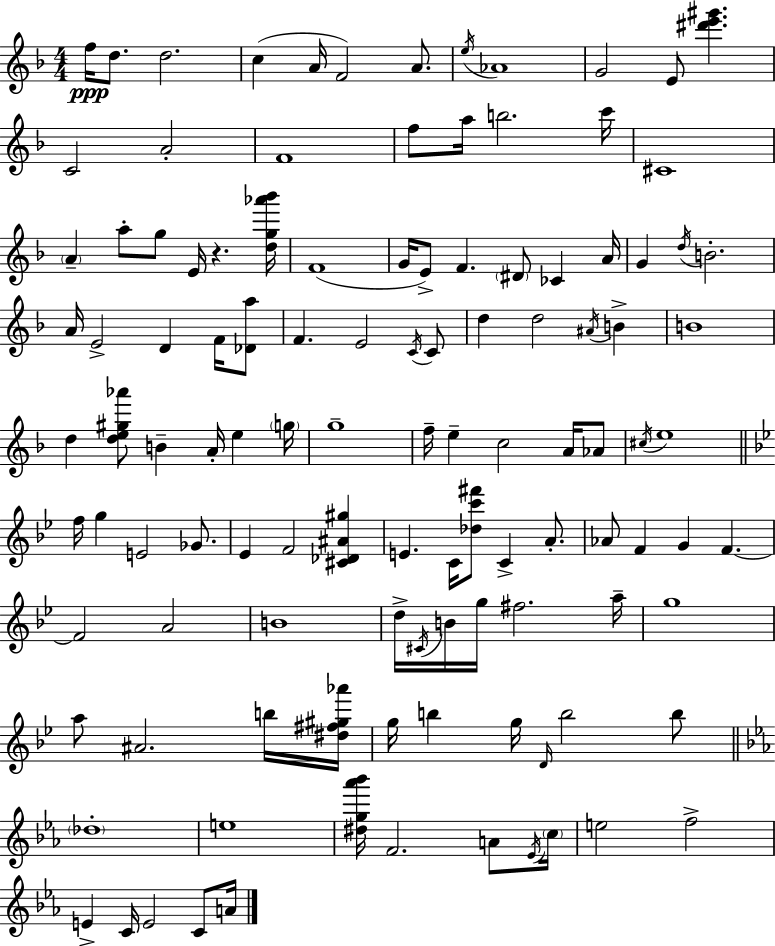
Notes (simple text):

F5/s D5/e. D5/h. C5/q A4/s F4/h A4/e. {E5/s} Ab4/w G4/h E4/e [D#6,E6,G#6]/q. C4/h A4/h F4/w F5/e A5/s B5/h. C6/s C#4/w A4/q A5/e G5/e E4/s R/q. [D5,G5,Ab6,Bb6]/s F4/w G4/s E4/e F4/q. D#4/e Cb4/q A4/s G4/q {D5/s} B4/h. A4/s E4/h D4/q F4/s [Db4,A5]/e F4/q. E4/h {C4/s} C4/e D5/q D5/h {A#4/s} B4/q B4/w D5/q [D5,E5,G#5,Ab6]/e B4/q A4/s E5/q G5/s G5/w F5/s E5/q C5/h A4/s Ab4/e {C#5/s} E5/w F5/s G5/q E4/h Gb4/e. Eb4/q F4/h [C#4,Db4,A#4,G#5]/q E4/q. C4/s [Db5,C6,F#6]/e C4/q A4/e. Ab4/e F4/q G4/q F4/q. F4/h A4/h B4/w D5/s {C#4/s} B4/s G5/s F#5/h. A5/s G5/w A5/e A#4/h. B5/s [D#5,F#5,G#5,Ab6]/s G5/s B5/q G5/s {D4/s} B5/h B5/e Db5/w E5/w [D#5,G5,Ab6,Bb6]/s F4/h. A4/e {Eb4/s} C5/s E5/h F5/h E4/q C4/s E4/h C4/e A4/s